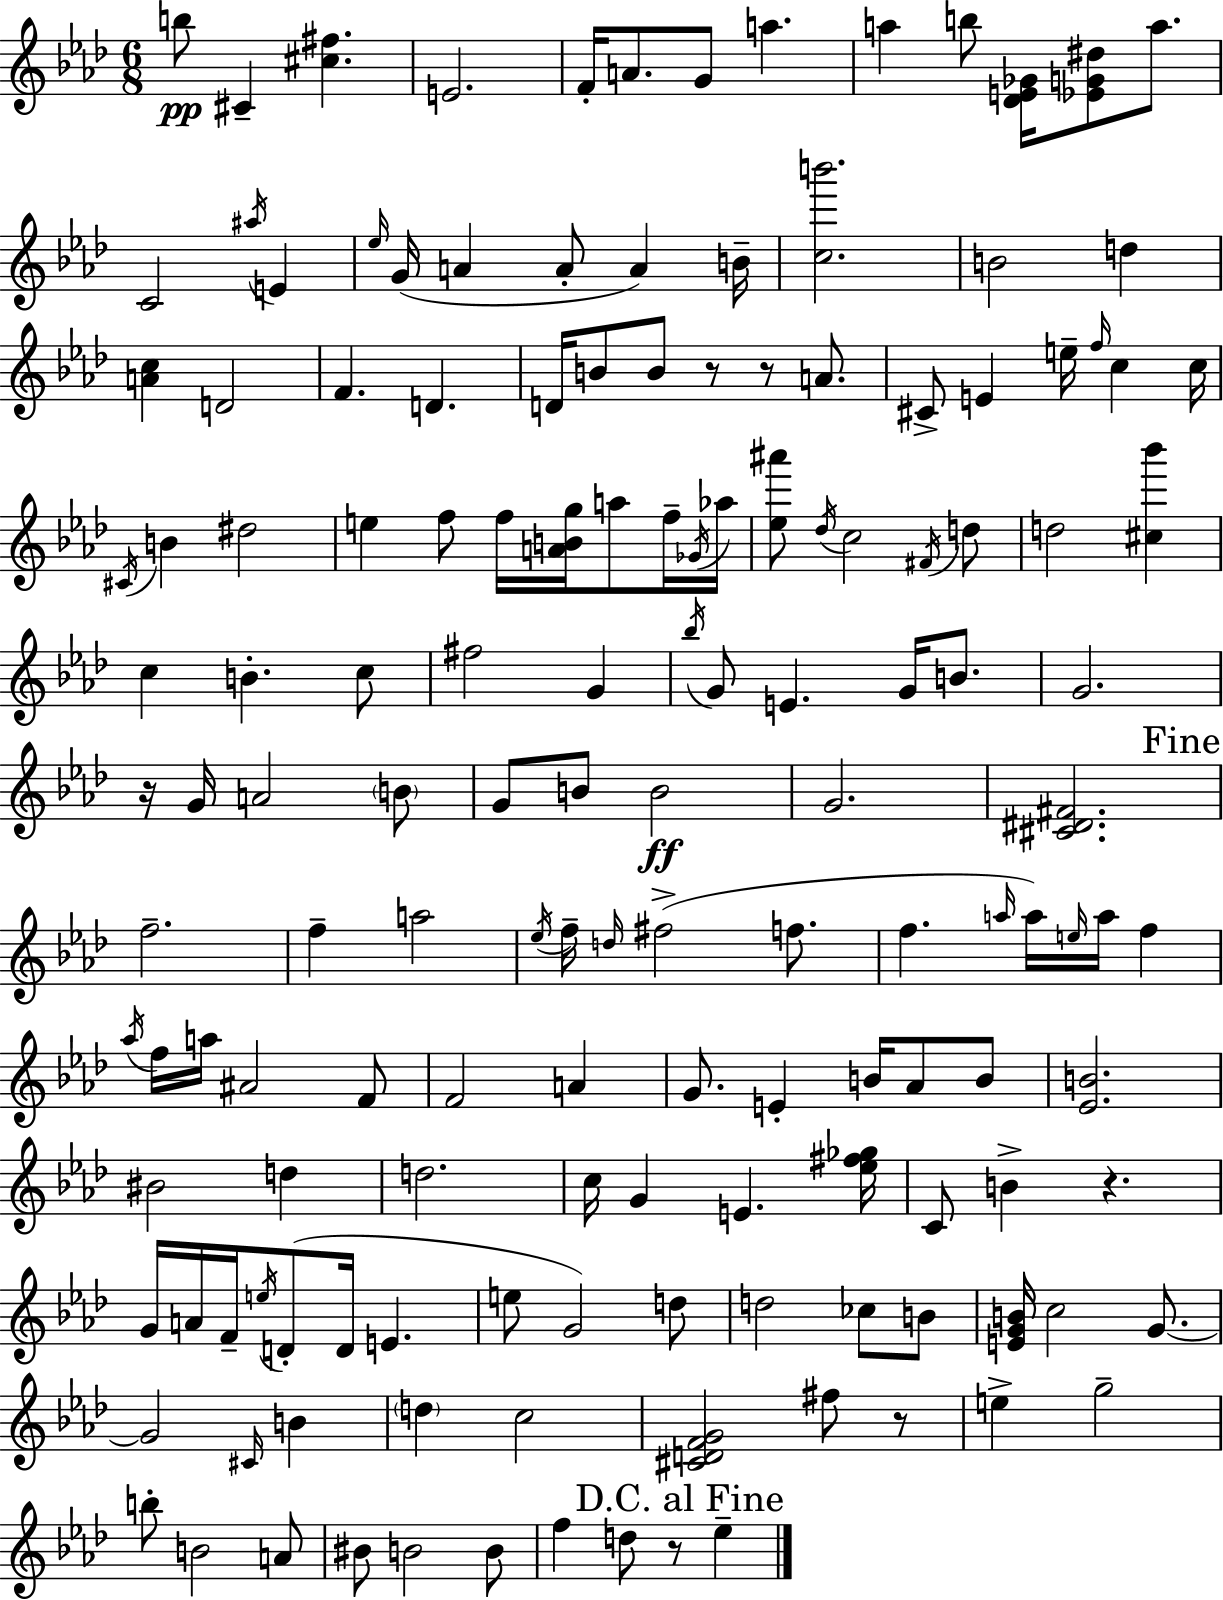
X:1
T:
M:6/8
L:1/8
K:Fm
!pp!=b !tenuto!^C2 [^c^f]3 | =E6 | .F/2 =A3/2 G =a3 | =a2 =b [D=E_G]/2 [_E=G^d] =a3/2 |
C4 {/^a/2} =E2 | {e/2} (G/2 =A2 .=A =A2) !tenuto!=B/2 | [c=b']6 | =B4 =d2 |
[=Ac]2 =D4 | F3 =D3 | =D/2 =B =B z z =A3/2 | !accent!^C =E2 !tenuto!=e/2 {f/2} =c2 =c/2 |
{/^C/2} =B2 ^d4 | =e2 f f/2 [=A=Bg]/2 =a !tenuto!f/2 {/_G/2} _a/2 | [e^a'] {/d/2} c4 {/^F/2} =d | =d4 [^cb']2 |
c2 .=B3 c | ^f4 G2 | {/b/2} G =E3 G/2 =B3/2 | G6 |
z/2 G/2 =A4 =B | G =B !ff!=B4 | G6 | [^C^D^F]6 "^Fine"|
!tenuto!f6 | !tenuto!f2 =a4 | {/e/2} !tenuto!f/2 {=d/2} (!accent!^f4 =f3/2 | f3 {=a/2} =a/2) {=e/2} =a/2 f2 |
{/a/2} f/2 =a/2 ^A4 F | F4 =A2 | G3/2 .=E2 =B/2 A =B | [E=B]6 |
^B4 =d2 | =d6 | c/2 G2 =E3 [_e^f_g]/2 | C !accent!=B2 z3 |
G/2 =A/2 !tenuto!F/2 {/=e/2} (.=D =D/2 =E3 | =e G4) =d | =d4 _c =B | [=EG=B]/2 c4 G3/2- |
G4 {^C/2} =B2 | =d2 c4 | [^C=DFG]4 ^f z | !accent!=e2 !tenuto!g4 |
.=b =B4 =A | ^B =B4 =B | f2 =d z !tenuto!e2 "^D.C. al Fine"|]